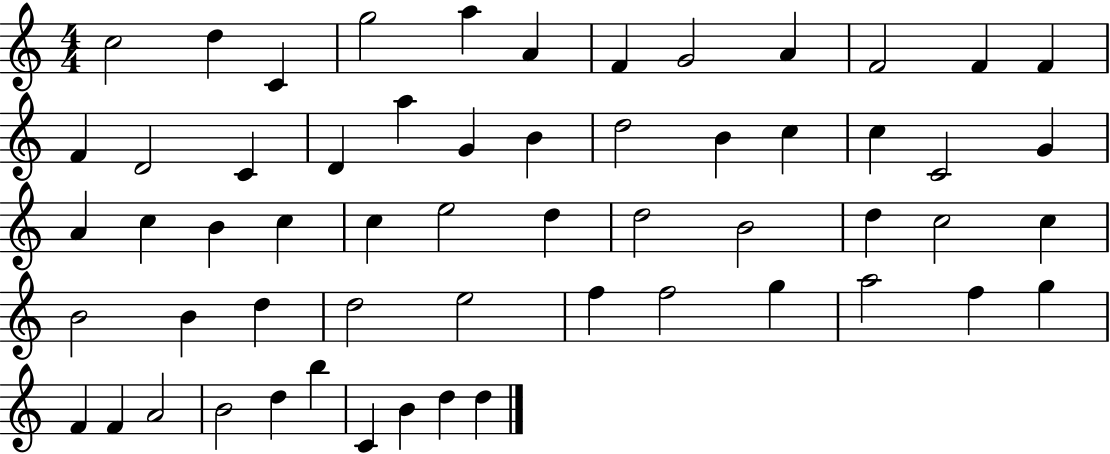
C5/h D5/q C4/q G5/h A5/q A4/q F4/q G4/h A4/q F4/h F4/q F4/q F4/q D4/h C4/q D4/q A5/q G4/q B4/q D5/h B4/q C5/q C5/q C4/h G4/q A4/q C5/q B4/q C5/q C5/q E5/h D5/q D5/h B4/h D5/q C5/h C5/q B4/h B4/q D5/q D5/h E5/h F5/q F5/h G5/q A5/h F5/q G5/q F4/q F4/q A4/h B4/h D5/q B5/q C4/q B4/q D5/q D5/q